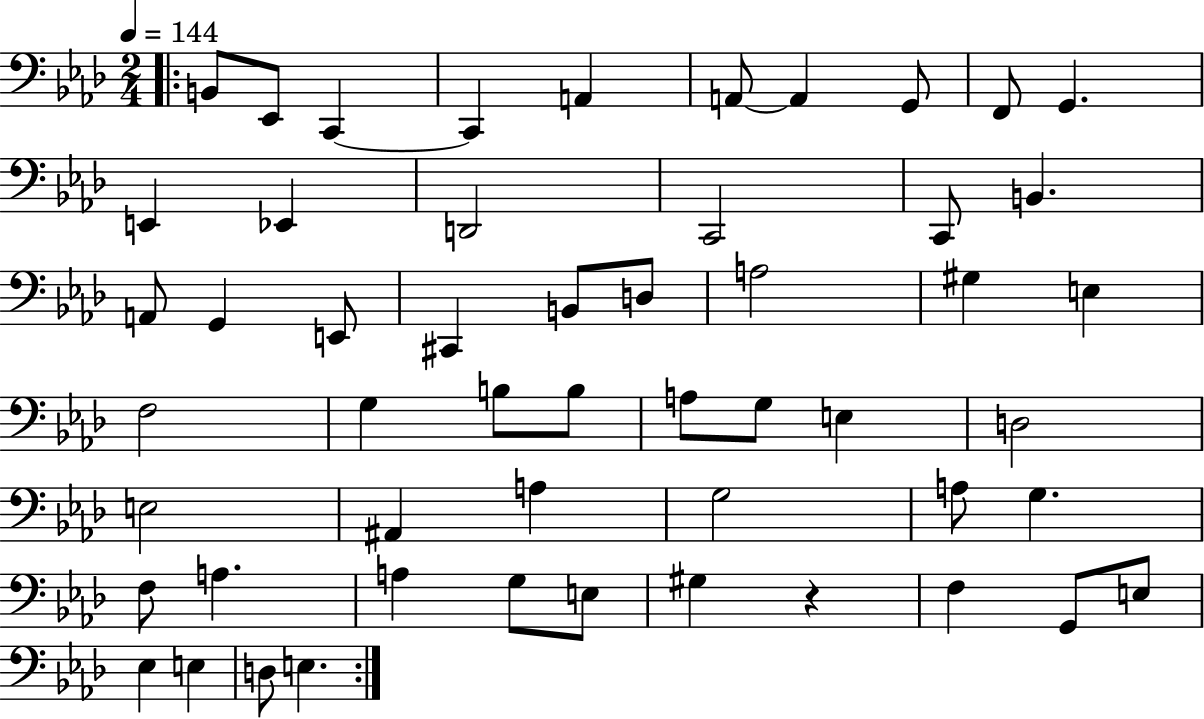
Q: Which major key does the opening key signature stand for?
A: Ab major